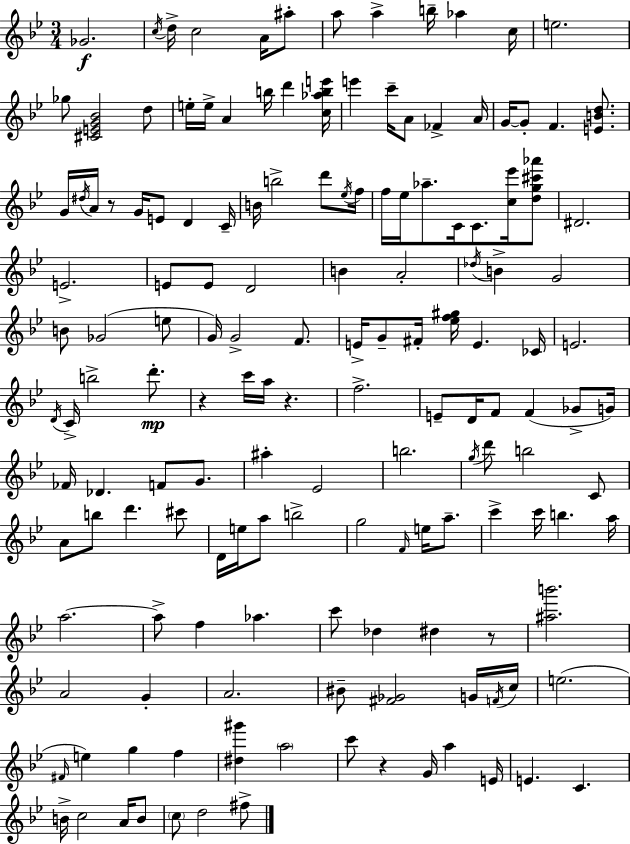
{
  \clef treble
  \numericTimeSignature
  \time 3/4
  \key g \minor
  ges'2.\f | \acciaccatura { c''16 } d''16-> c''2 a'16 ais''8-. | a''8 a''4-> b''16-- aes''4 c''16 | e''2. | \break ges''8 <cis' e' g' bes'>2 d''8 | e''16-. e''16-> a'4 b''16 d'''4 <c'' aes'' b'' e'''>16 | e'''4 c'''16-- a'8 fes'4-> a'16 | g'16~ g'8-. f'4. <e' b' d''>8. | \break g'16 \acciaccatura { dis''16 } a'16 r8 g'16 e'8 d'4 c'16-- | b'16 b''2-> d'''8 \acciaccatura { ees''16 } f''16 | f''16 ees''16 aes''8.-- c'16 c'8. <c'' ees'''>16 <d'' g'' cis''' aes'''>8 | dis'2. | \break e'2.-> | e'8 e'8 d'2 | b'4 a'2-. | \acciaccatura { des''16 } b'4-> g'2 | \break b'8 ges'2( e''8 | g'16) g'2-> f'8. | e'16-> g'8-- fis'16-. <ees'' f'' gis''>16 e'4. ces'16 | e'2. | \break \acciaccatura { d'16 } c'16-> b''2-> d'''8.-.\mp | r4 c'''16 a''16 r4. | f''2.-> | e'8-- d'16 f'8 f'4( ges'8-> g'16) | \break fes'16 des'4. f'8 g'8. | ais''4-. ees'2 | b''2. | \acciaccatura { g''16 } d'''8 b''2 c'8 | \break a'8 b''8 d'''4. cis'''8 | d'16 e''16 a''8 b''2-> | g''2 \grace { f'16 } e''16 a''8.-- | c'''4-> c'''16 b''4. a''16 | \break a''2.~ | a''8-> f''4 aes''4. | c'''8 des''4 dis''4 r8 | <ais'' b'''>2. | \break a'2 g'4-. | a'2. | bis'8-- <fis' ges'>2 g'16 \acciaccatura { f'16 } c''16 | e''2.( | \break \grace { fis'16 } e''4) g''4 f''4 | <dis'' gis'''>4 \parenthesize a''2 | c'''8 r4 g'16 a''4 e'16 | e'4. c'4. | \break b'16-> c''2 a'16 b'8 | \parenthesize c''8 d''2 fis''8-> | \bar "|."
}